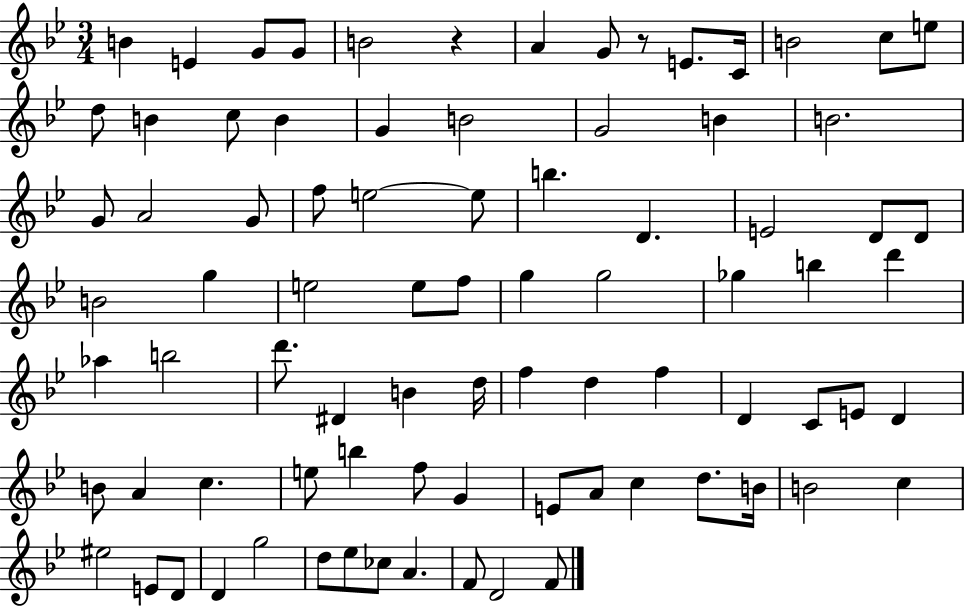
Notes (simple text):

B4/q E4/q G4/e G4/e B4/h R/q A4/q G4/e R/e E4/e. C4/s B4/h C5/e E5/e D5/e B4/q C5/e B4/q G4/q B4/h G4/h B4/q B4/h. G4/e A4/h G4/e F5/e E5/h E5/e B5/q. D4/q. E4/h D4/e D4/e B4/h G5/q E5/h E5/e F5/e G5/q G5/h Gb5/q B5/q D6/q Ab5/q B5/h D6/e. D#4/q B4/q D5/s F5/q D5/q F5/q D4/q C4/e E4/e D4/q B4/e A4/q C5/q. E5/e B5/q F5/e G4/q E4/e A4/e C5/q D5/e. B4/s B4/h C5/q E#5/h E4/e D4/e D4/q G5/h D5/e Eb5/e Cb5/e A4/q. F4/e D4/h F4/e